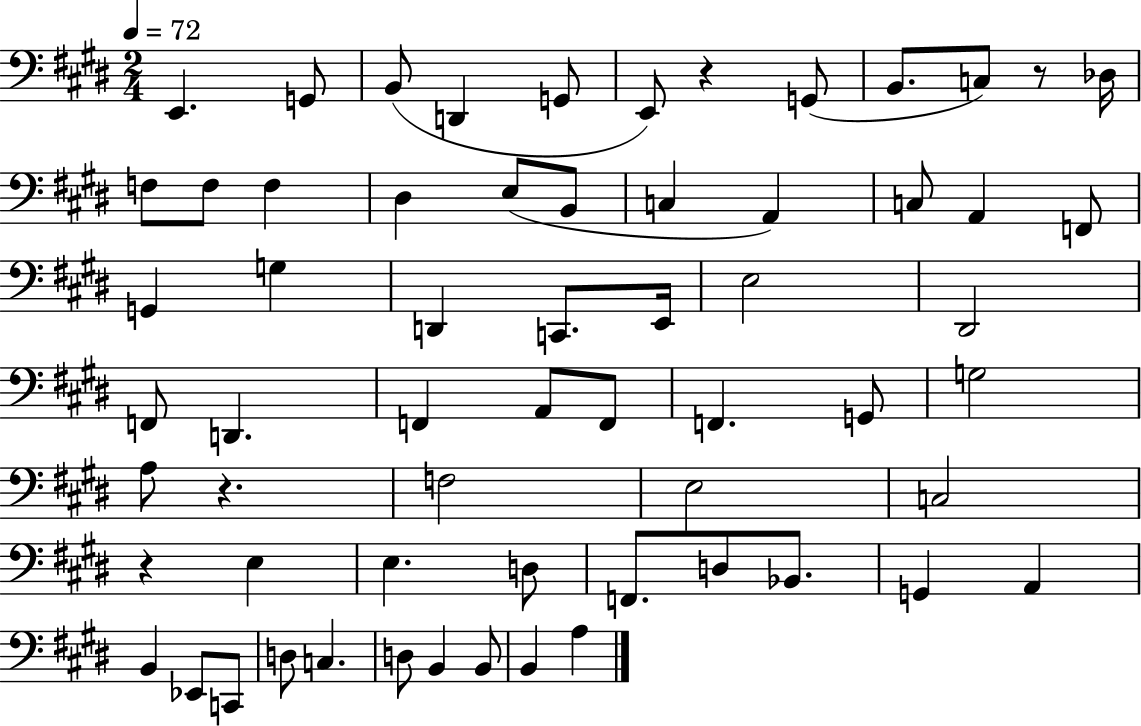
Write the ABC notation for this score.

X:1
T:
M:2/4
L:1/8
Q:1/4=72
K:E clef=bass
E,,3 =G,, | (B,, =D,,2 =G,, | E,,) z2 (=G,, | B,,3/2 =C,) z _D,/2 |
=F, =F, =F,2 | D,2 (E, B,, | =C,2 A,,2) | =C, A,,2 =F,, |
=G,,2 =G,2 | =D,,2 =C,,3/2 E,,/2 | E,4 | D,,4 |
=F,, =D,,3 | =F,,2 A,, =F,, | =F,,3 =G,, | =G,4 |
A, z3 | =F,4 | E,4 | =C,4 |
z2 E,2 | E,3 =D, | =F,,3/2 =D, _B,,3/2 | =G,,2 A,,2 |
B,,2 _E,, =C,, | =D, =C,3 | =D, B,,2 B,, | B,,2 A,2 |]